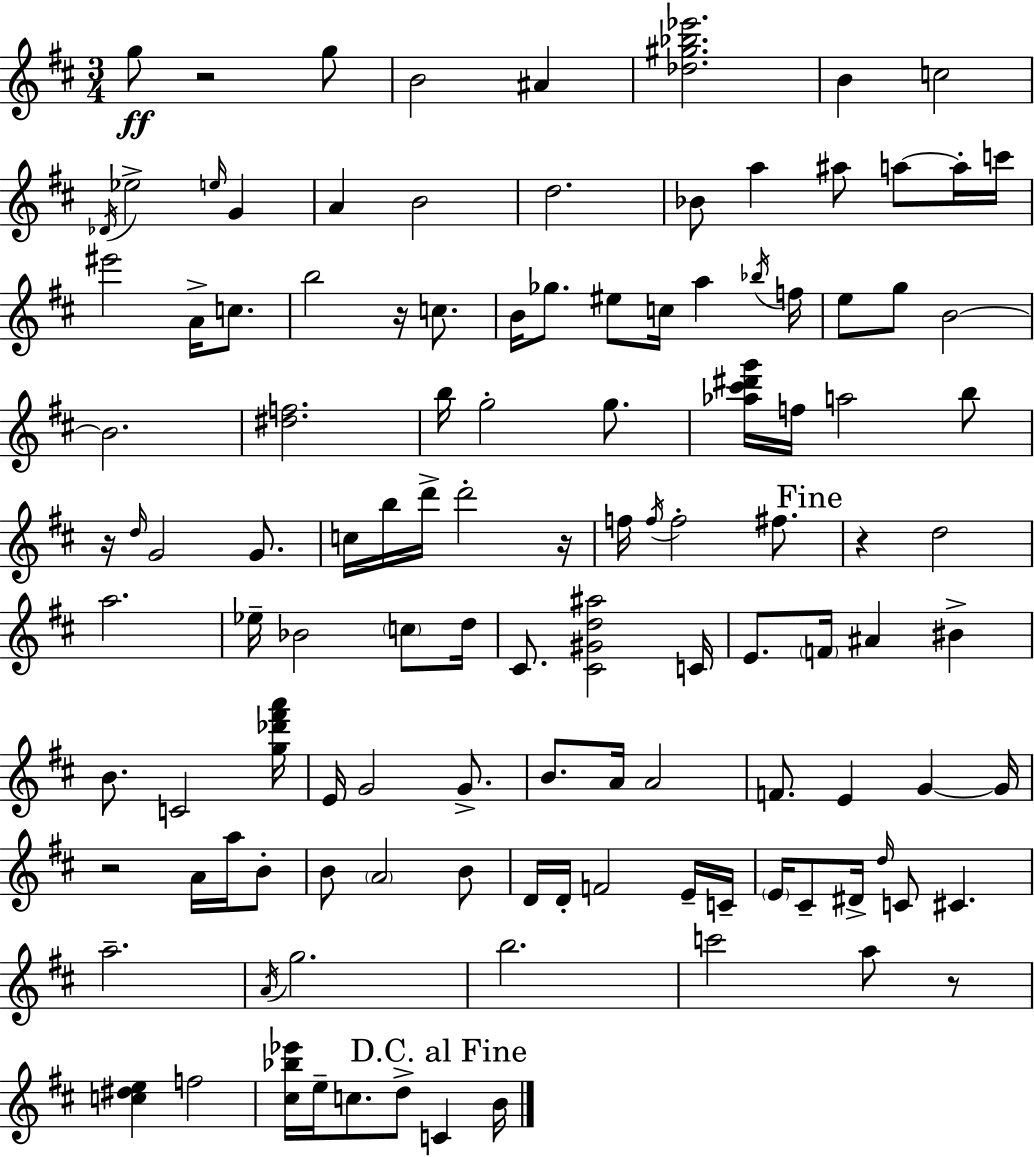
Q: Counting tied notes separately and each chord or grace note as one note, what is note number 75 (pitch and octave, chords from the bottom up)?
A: B4